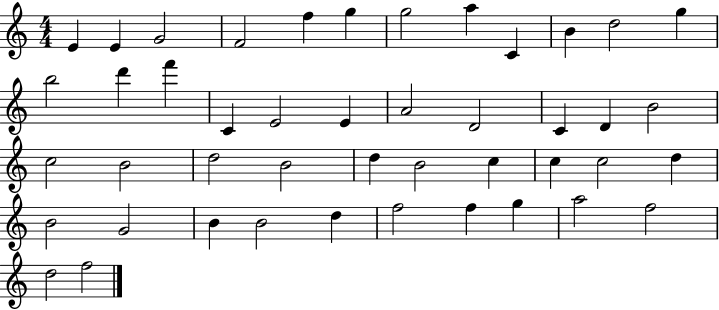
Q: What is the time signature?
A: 4/4